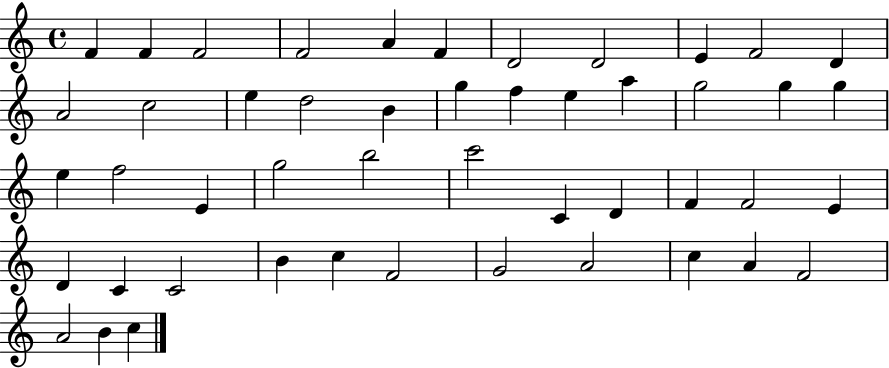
F4/q F4/q F4/h F4/h A4/q F4/q D4/h D4/h E4/q F4/h D4/q A4/h C5/h E5/q D5/h B4/q G5/q F5/q E5/q A5/q G5/h G5/q G5/q E5/q F5/h E4/q G5/h B5/h C6/h C4/q D4/q F4/q F4/h E4/q D4/q C4/q C4/h B4/q C5/q F4/h G4/h A4/h C5/q A4/q F4/h A4/h B4/q C5/q